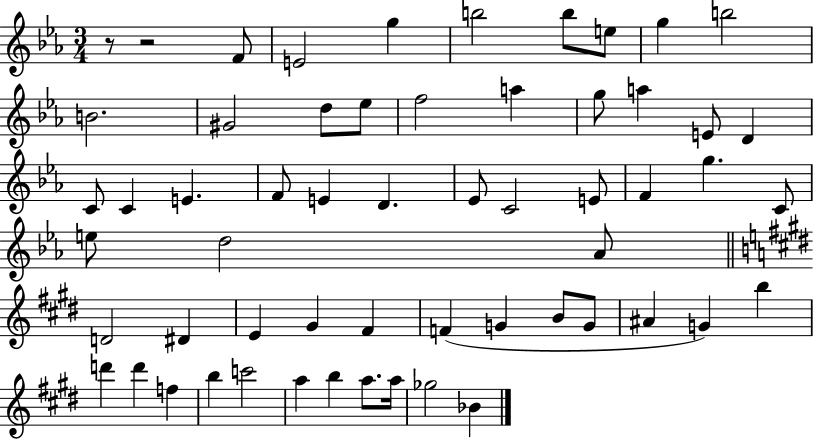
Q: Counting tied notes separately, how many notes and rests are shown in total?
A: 58